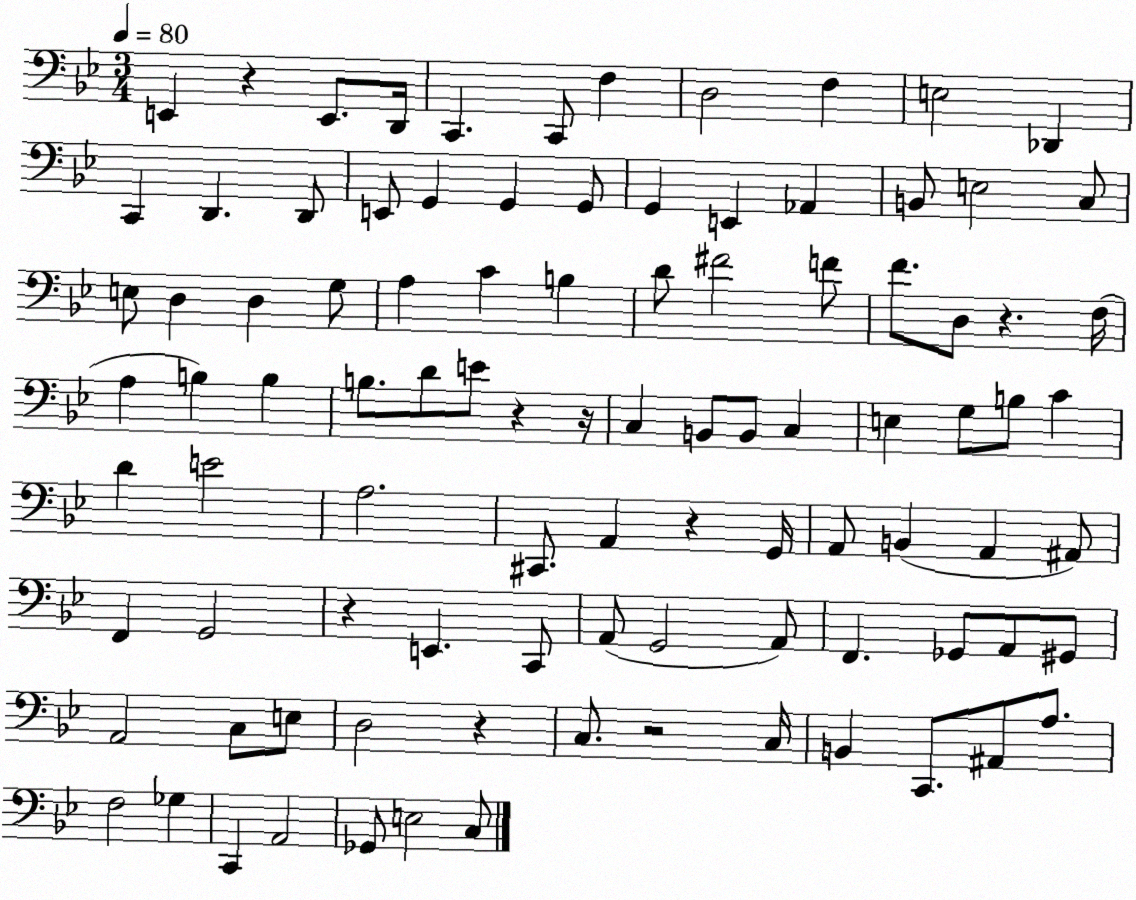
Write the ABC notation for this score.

X:1
T:
M:3/4
L:1/8
Q:1/4=80
K:Bb clef=bass
=E,,2 z2 =E,,3/2 D,,/2 | C,,3 C,, F,2 | D,4 F,2 | =E,4 _D,,2 |
C,,2 D,,3 D,, | =E,, G,,2 G,,2 G,, | G,,2 =E,,2 _A,,2 | =B,, =E,4 C, |
=E, D,2 D,2 G, | A,2 C2 =B,2 | D ^F4 =F | F3/2 D, z3 (F,/2 |
A,2 =B,2) =B,2 | =B,3/2 D =E z2 z/2 | C,2 =B,, =B,, C,2 | =E,2 G, =B, C2 |
D2 =E4 | A,6 | ^C,,3/2 A,,2 z2 G,,/2 | A,, (=B,,2 A,,2 ^A,,) |
F,,2 G,,4 | z2 =E,,3 C,, | (A,, G,,4 A,,) | F,,3 _G,, A,, ^G,, |
A,,4 C, =E, | D,4 z2 | C,3/2 z4 C,/2 | =B,,2 C,,3/2 ^A,, =A,3/2 |
F,4 _G,2 | C,,2 A,,4 | _G,, =E,4 C, |]